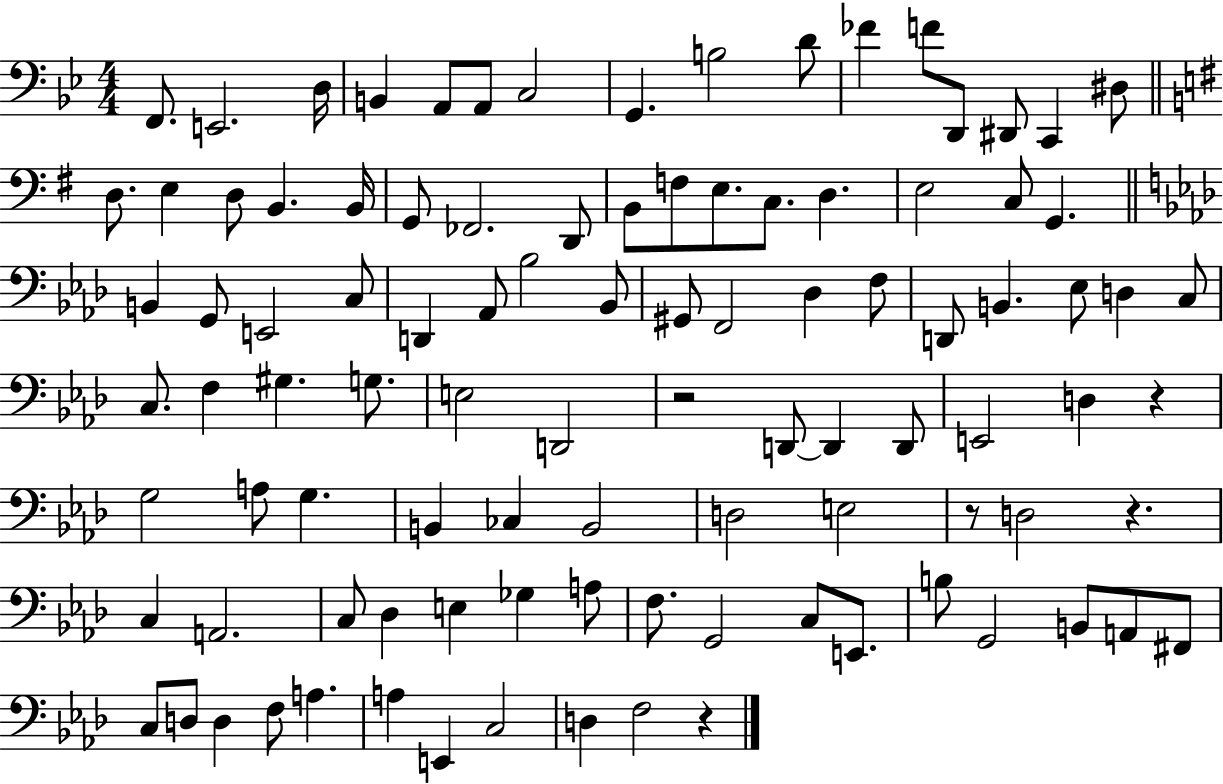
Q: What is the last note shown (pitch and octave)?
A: F3